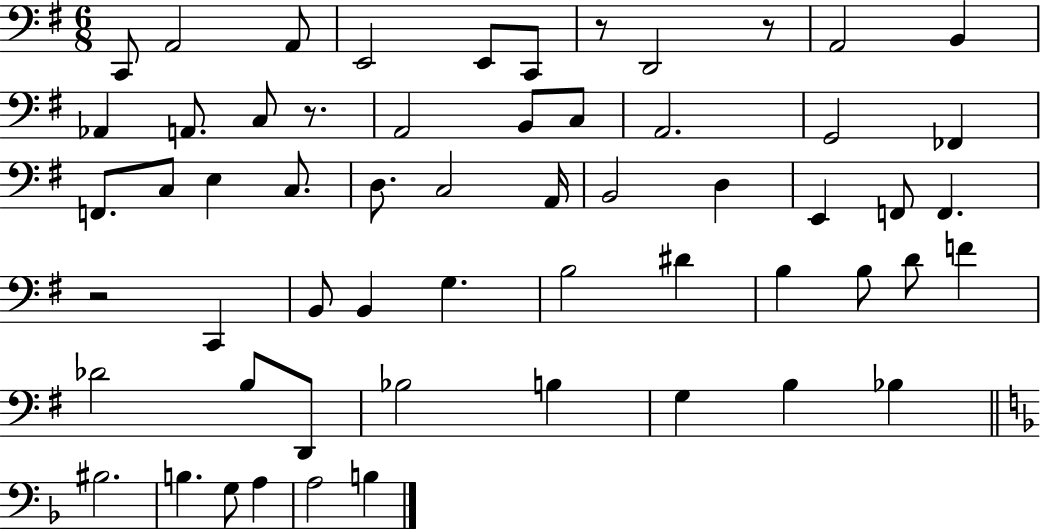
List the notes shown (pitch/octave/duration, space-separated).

C2/e A2/h A2/e E2/h E2/e C2/e R/e D2/h R/e A2/h B2/q Ab2/q A2/e. C3/e R/e. A2/h B2/e C3/e A2/h. G2/h Fb2/q F2/e. C3/e E3/q C3/e. D3/e. C3/h A2/s B2/h D3/q E2/q F2/e F2/q. R/h C2/q B2/e B2/q G3/q. B3/h D#4/q B3/q B3/e D4/e F4/q Db4/h B3/e D2/e Bb3/h B3/q G3/q B3/q Bb3/q B#3/h. B3/q. G3/e A3/q A3/h B3/q